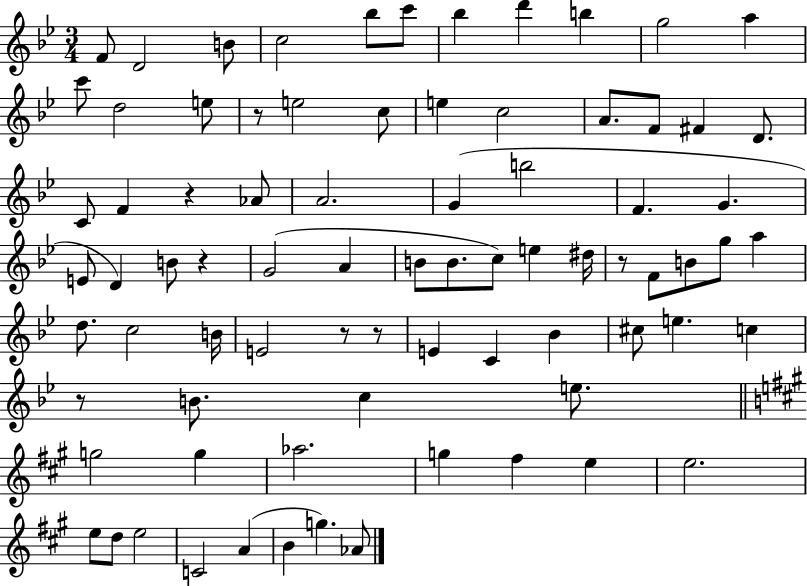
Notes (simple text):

F4/e D4/h B4/e C5/h Bb5/e C6/e Bb5/q D6/q B5/q G5/h A5/q C6/e D5/h E5/e R/e E5/h C5/e E5/q C5/h A4/e. F4/e F#4/q D4/e. C4/e F4/q R/q Ab4/e A4/h. G4/q B5/h F4/q. G4/q. E4/e D4/q B4/e R/q G4/h A4/q B4/e B4/e. C5/e E5/q D#5/s R/e F4/e B4/e G5/e A5/q D5/e. C5/h B4/s E4/h R/e R/e E4/q C4/q Bb4/q C#5/e E5/q. C5/q R/e B4/e. C5/q E5/e. G5/h G5/q Ab5/h. G5/q F#5/q E5/q E5/h. E5/e D5/e E5/h C4/h A4/q B4/q G5/q. Ab4/e